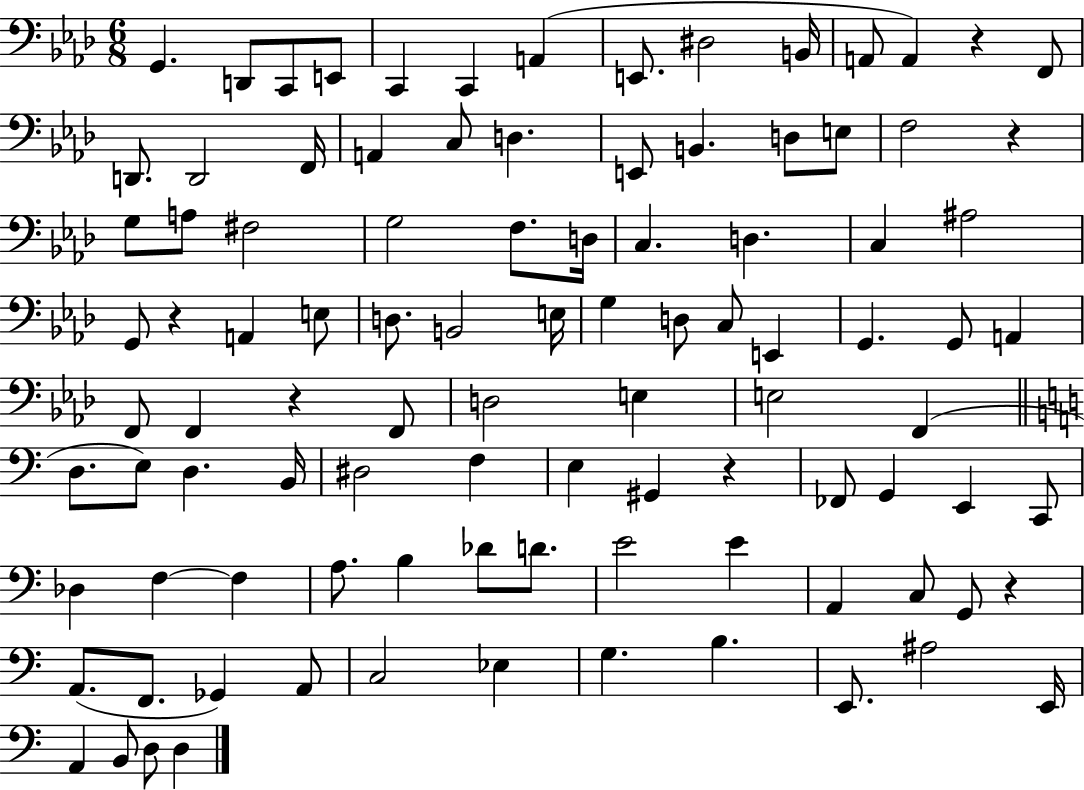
G2/q. D2/e C2/e E2/e C2/q C2/q A2/q E2/e. D#3/h B2/s A2/e A2/q R/q F2/e D2/e. D2/h F2/s A2/q C3/e D3/q. E2/e B2/q. D3/e E3/e F3/h R/q G3/e A3/e F#3/h G3/h F3/e. D3/s C3/q. D3/q. C3/q A#3/h G2/e R/q A2/q E3/e D3/e. B2/h E3/s G3/q D3/e C3/e E2/q G2/q. G2/e A2/q F2/e F2/q R/q F2/e D3/h E3/q E3/h F2/q D3/e. E3/e D3/q. B2/s D#3/h F3/q E3/q G#2/q R/q Fb2/e G2/q E2/q C2/e Db3/q F3/q F3/q A3/e. B3/q Db4/e D4/e. E4/h E4/q A2/q C3/e G2/e R/q A2/e. F2/e. Gb2/q A2/e C3/h Eb3/q G3/q. B3/q. E2/e. A#3/h E2/s A2/q B2/e D3/e D3/q